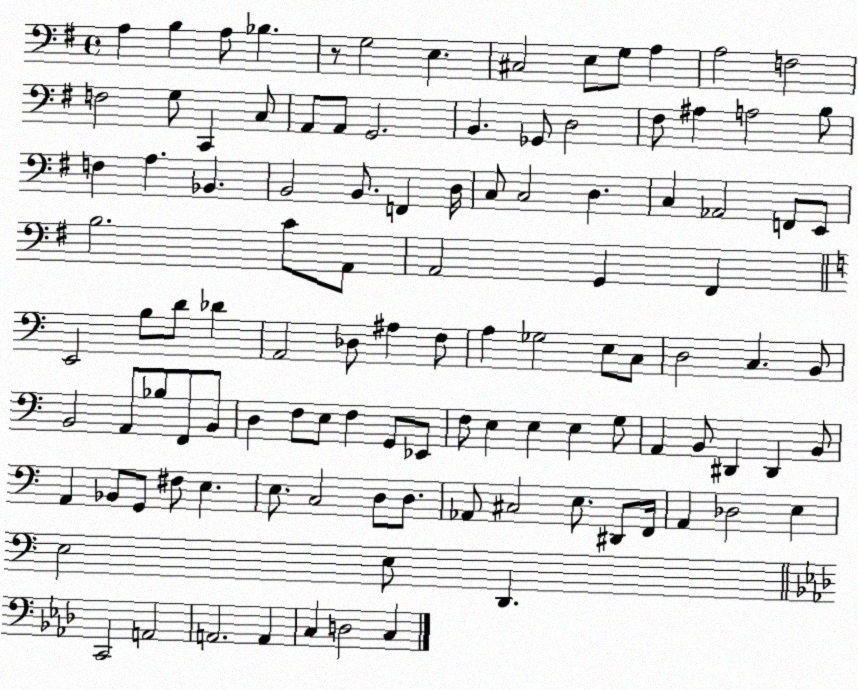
X:1
T:
M:C
L:1/8
K:G clef=bass
A,2 B,2 A, _B,3 | z G,4 E,3 | ^C,4 E, G, A,2 | A,4 =F,4 |
=F,4 G, C,,2 C, | A,, A,, G,,6 | B,,3 _G,, D,4 | F, ^A,2 =A,4 B, |
=F,2 A,3 _B,,3 | B,,4 B,,3/2 =F,,2 D,/2 | C, C,4 D,3 | C,2 _A,,4 =F,, E,, |
B,6 C A,, | A,,4 G,,2 F,,2 ||
K:Am clef=bass
E,,4 B, D _D2 | A,,4 _D, ^A,2 F, | A,2 _G,4 E, C, | D,4 C,3 B,, |
B,,4 A,, _B, F,, =B,, | D,2 F, E, F,2 G,, _E,, | F, E,2 E,2 E,2 G, | A,,2 B,, ^D,,2 ^D,,2 B,, |
A,,2 _B,, G,, ^F, E,3 | E,3/2 C,4 D, D,3/2 | _A,, ^C,4 E,3/2 ^D,, F,,/2 | A,,2 _D,4 E,2 |
E,4 E, D,,3 ||
K:Fm clef=bass
C,,4 =A,,4 | =A,,6 =A,,2 | C,2 =D,4 C,2 |]